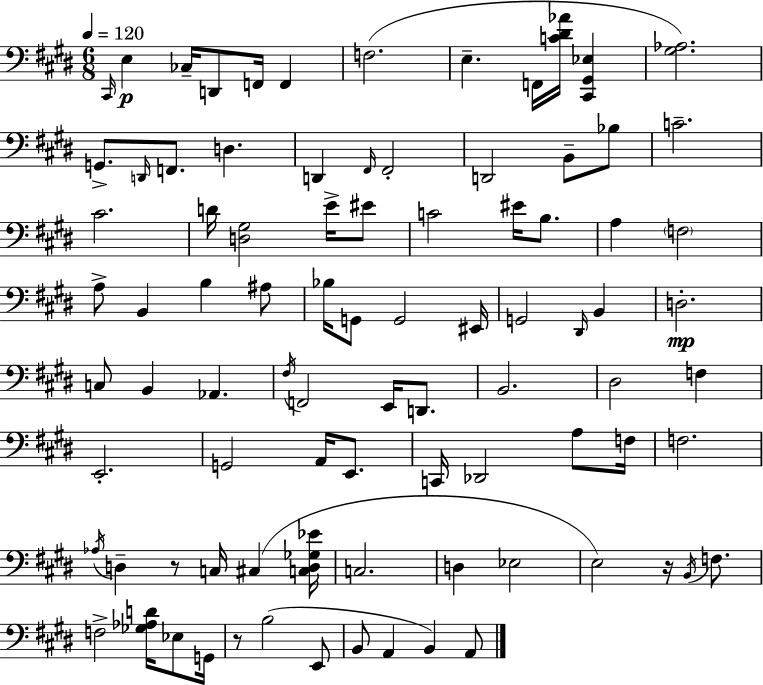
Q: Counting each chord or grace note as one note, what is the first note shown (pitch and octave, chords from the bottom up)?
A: C#2